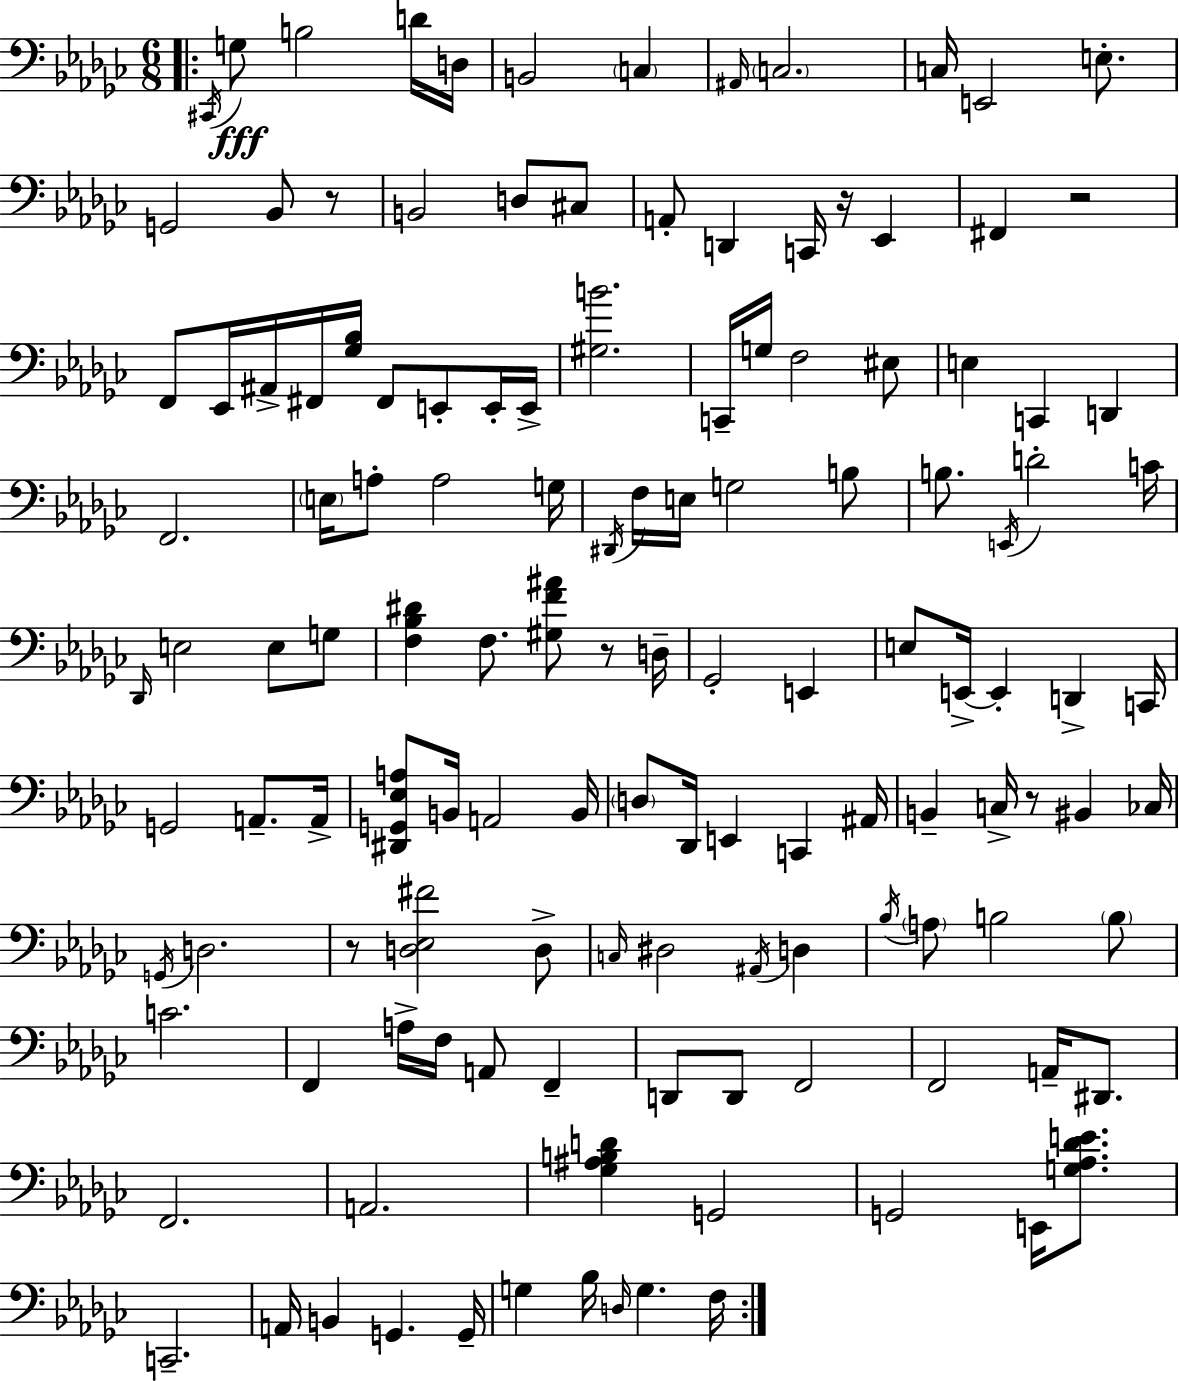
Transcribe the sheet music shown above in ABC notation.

X:1
T:
M:6/8
L:1/8
K:Ebm clef=bass
|: {/^C,,/2} !fff!=G, =B,4 =D/2 =D,/2 | =B,,4 =C,2 | {^A,,/2} =C,6 | =C,/2 =E,,4 .=E,3/2 |
=G,,4 B,, z | =B,,4 =D, ^C, | .=A,, =D,,2 =C,,/2 z/2 E,,2 | ^F,,2 z4 |
F,, E,,/2 !accent!^A,,/2 ^F,,/2 [G,B,]/2 ^F,, .=E,, .=E,,/2 !accent!=E,,/2 | [^G,=B]6 | !tenuto!=C,,/2 =G,/2 F,4 ^E, | =E,2 =C,,2 =D,,2 |
F,,6 | =E,/2 .=A, =A,4 =G,/2 | {/^D,,/2} F,/2 =E,/2 =G,4 =B, | =B,3/2 {/=E,,/2} .=D4 =C/2 |
{D,,/2} =E,4 =E, =G, | [F,B,^D]2 F,3/2 [^G,F^A] z !tenuto!=D,/2 | .G,,4 =E,,2 | =E, !accent!=E,,/2- .=E,,2 !accent!=D,,2 =C,,/2 |
=G,,4 !tenuto!=A,,3/2 !accent!=A,,/2 | [^D,,=G,,E,=A,] =B,,/2 =A,,4 =B,,/2 | =D, _D,,/2 =E,,2 =C,,2 ^A,,/2 | !tenuto!=B,,2 !accent!=C,/2 z ^B,,2 _C,/2 |
{/=G,,/2} =D,6 | z [=D,E,^F]4 !accent!=D, | {=C,/2} ^D,4 {/^A,,/2} =D,2 | {/B,/2} =A, =B,4 =B, |
=C6 | F,,2 !accent!=A,/2 F,/2 =A,, !tenuto!F,,2 | =D,, =D,, F,,4 | F,,4 !tenuto!=A,,/2 ^D,,3/2 |
F,,6 | =A,,6 | [G,^A,=B,=D]2 =G,,4 | =G,,4 =E,,/2 [=G,A,D=E]3/2 |
!tenuto!=C,,6 | =A,,/2 =B,,2 =G,,3 !tenuto!=G,,/2 | =G,2 B,/2 {=D,/2} =G,3 F,/2 :|